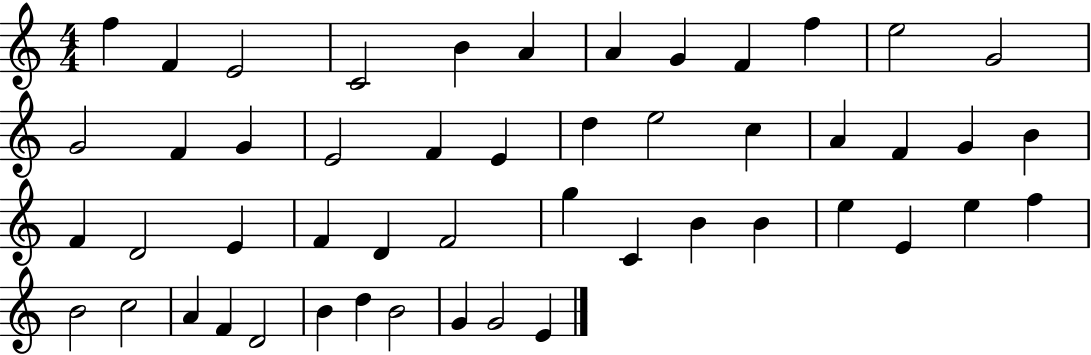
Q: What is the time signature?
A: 4/4